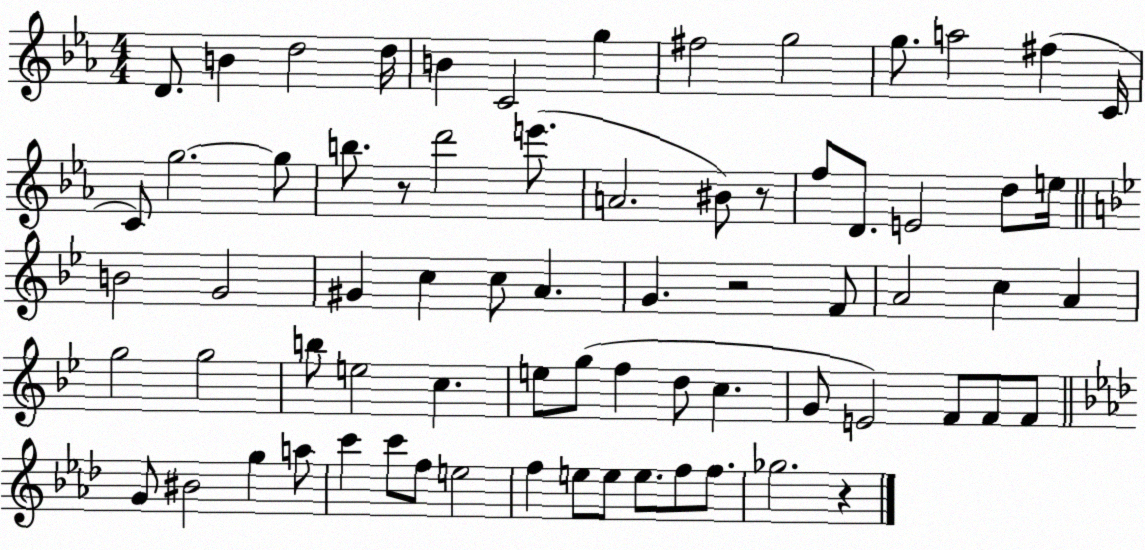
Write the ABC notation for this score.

X:1
T:
M:4/4
L:1/8
K:Eb
D3/2 =B2 d4 d/2 | =B2 C4 g2 | ^f4 g4 | g3/2 =a4 (^f2 C/2 |
C) g6- g | =b3/2 z d'4 (=e'3/2 | =A6 ^B) z | f D3/2 =E4 d =e/2 ||
K:Bb
=B4 G4 | ^G2 c2 c A3 | G3 z4 F | A4 c2 A2 |
g4 g4 | =b =e4 c3 | =e (g f2 d c3 | G =E4) F F F ||
K:Ab
G ^B4 g2 =a | c'2 c' f =e4 | f2 =e =e =e3/2 f f3/2 | _g6 z2 |]